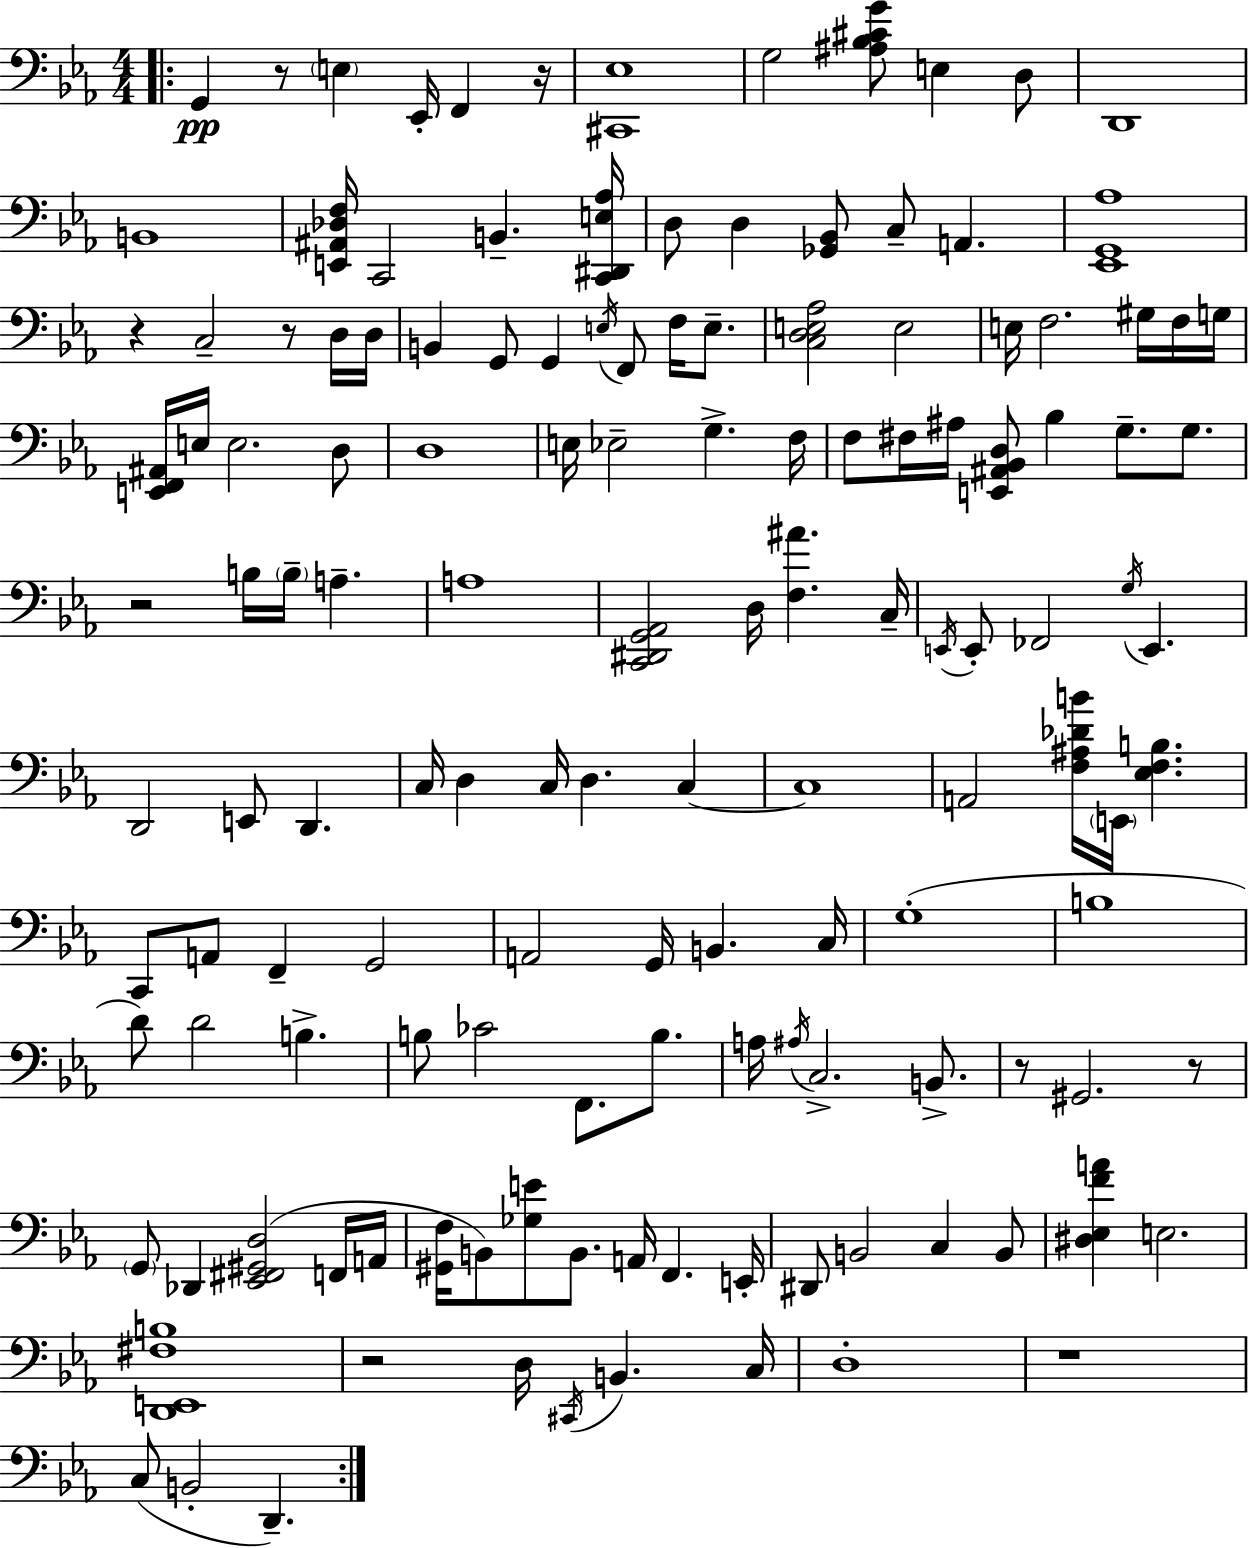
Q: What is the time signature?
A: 4/4